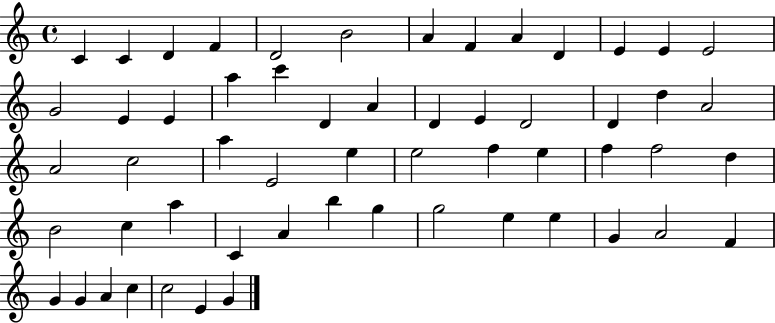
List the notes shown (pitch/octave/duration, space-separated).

C4/q C4/q D4/q F4/q D4/h B4/h A4/q F4/q A4/q D4/q E4/q E4/q E4/h G4/h E4/q E4/q A5/q C6/q D4/q A4/q D4/q E4/q D4/h D4/q D5/q A4/h A4/h C5/h A5/q E4/h E5/q E5/h F5/q E5/q F5/q F5/h D5/q B4/h C5/q A5/q C4/q A4/q B5/q G5/q G5/h E5/q E5/q G4/q A4/h F4/q G4/q G4/q A4/q C5/q C5/h E4/q G4/q